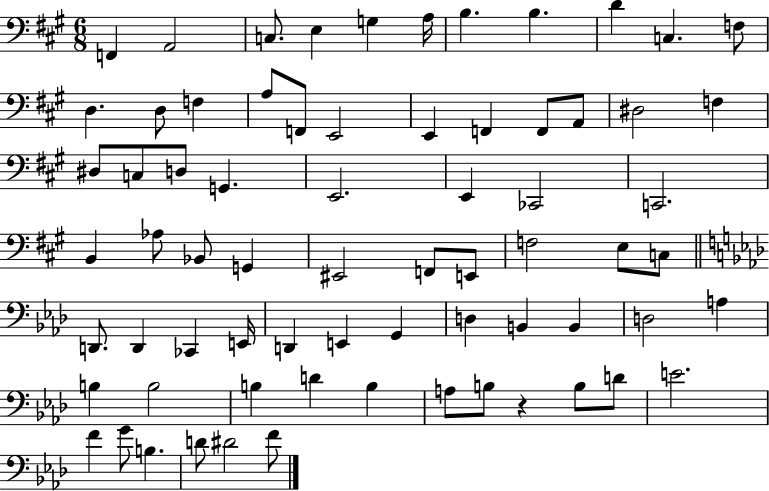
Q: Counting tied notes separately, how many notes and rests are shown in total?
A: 70